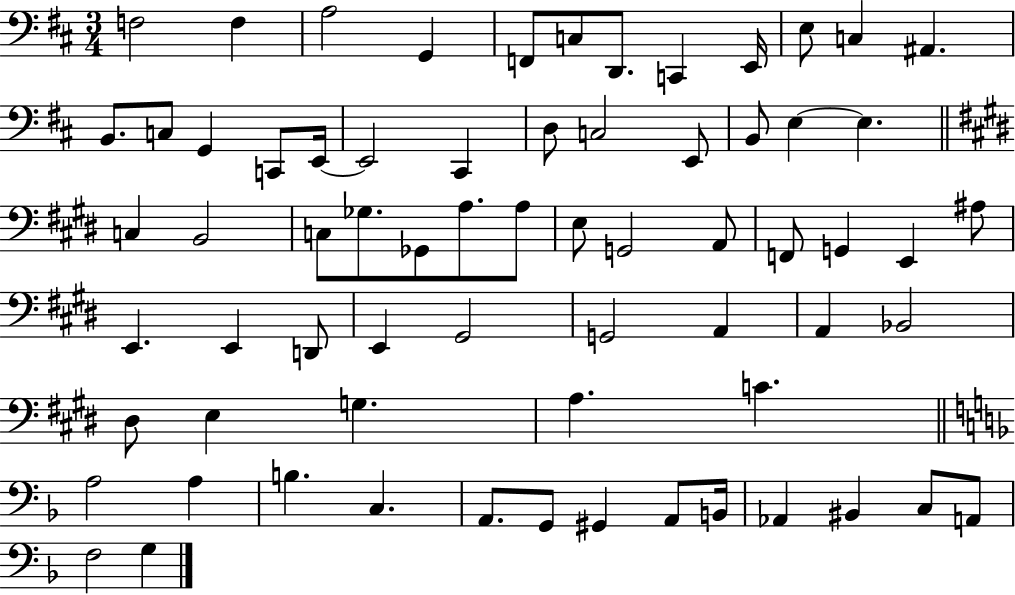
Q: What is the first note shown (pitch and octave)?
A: F3